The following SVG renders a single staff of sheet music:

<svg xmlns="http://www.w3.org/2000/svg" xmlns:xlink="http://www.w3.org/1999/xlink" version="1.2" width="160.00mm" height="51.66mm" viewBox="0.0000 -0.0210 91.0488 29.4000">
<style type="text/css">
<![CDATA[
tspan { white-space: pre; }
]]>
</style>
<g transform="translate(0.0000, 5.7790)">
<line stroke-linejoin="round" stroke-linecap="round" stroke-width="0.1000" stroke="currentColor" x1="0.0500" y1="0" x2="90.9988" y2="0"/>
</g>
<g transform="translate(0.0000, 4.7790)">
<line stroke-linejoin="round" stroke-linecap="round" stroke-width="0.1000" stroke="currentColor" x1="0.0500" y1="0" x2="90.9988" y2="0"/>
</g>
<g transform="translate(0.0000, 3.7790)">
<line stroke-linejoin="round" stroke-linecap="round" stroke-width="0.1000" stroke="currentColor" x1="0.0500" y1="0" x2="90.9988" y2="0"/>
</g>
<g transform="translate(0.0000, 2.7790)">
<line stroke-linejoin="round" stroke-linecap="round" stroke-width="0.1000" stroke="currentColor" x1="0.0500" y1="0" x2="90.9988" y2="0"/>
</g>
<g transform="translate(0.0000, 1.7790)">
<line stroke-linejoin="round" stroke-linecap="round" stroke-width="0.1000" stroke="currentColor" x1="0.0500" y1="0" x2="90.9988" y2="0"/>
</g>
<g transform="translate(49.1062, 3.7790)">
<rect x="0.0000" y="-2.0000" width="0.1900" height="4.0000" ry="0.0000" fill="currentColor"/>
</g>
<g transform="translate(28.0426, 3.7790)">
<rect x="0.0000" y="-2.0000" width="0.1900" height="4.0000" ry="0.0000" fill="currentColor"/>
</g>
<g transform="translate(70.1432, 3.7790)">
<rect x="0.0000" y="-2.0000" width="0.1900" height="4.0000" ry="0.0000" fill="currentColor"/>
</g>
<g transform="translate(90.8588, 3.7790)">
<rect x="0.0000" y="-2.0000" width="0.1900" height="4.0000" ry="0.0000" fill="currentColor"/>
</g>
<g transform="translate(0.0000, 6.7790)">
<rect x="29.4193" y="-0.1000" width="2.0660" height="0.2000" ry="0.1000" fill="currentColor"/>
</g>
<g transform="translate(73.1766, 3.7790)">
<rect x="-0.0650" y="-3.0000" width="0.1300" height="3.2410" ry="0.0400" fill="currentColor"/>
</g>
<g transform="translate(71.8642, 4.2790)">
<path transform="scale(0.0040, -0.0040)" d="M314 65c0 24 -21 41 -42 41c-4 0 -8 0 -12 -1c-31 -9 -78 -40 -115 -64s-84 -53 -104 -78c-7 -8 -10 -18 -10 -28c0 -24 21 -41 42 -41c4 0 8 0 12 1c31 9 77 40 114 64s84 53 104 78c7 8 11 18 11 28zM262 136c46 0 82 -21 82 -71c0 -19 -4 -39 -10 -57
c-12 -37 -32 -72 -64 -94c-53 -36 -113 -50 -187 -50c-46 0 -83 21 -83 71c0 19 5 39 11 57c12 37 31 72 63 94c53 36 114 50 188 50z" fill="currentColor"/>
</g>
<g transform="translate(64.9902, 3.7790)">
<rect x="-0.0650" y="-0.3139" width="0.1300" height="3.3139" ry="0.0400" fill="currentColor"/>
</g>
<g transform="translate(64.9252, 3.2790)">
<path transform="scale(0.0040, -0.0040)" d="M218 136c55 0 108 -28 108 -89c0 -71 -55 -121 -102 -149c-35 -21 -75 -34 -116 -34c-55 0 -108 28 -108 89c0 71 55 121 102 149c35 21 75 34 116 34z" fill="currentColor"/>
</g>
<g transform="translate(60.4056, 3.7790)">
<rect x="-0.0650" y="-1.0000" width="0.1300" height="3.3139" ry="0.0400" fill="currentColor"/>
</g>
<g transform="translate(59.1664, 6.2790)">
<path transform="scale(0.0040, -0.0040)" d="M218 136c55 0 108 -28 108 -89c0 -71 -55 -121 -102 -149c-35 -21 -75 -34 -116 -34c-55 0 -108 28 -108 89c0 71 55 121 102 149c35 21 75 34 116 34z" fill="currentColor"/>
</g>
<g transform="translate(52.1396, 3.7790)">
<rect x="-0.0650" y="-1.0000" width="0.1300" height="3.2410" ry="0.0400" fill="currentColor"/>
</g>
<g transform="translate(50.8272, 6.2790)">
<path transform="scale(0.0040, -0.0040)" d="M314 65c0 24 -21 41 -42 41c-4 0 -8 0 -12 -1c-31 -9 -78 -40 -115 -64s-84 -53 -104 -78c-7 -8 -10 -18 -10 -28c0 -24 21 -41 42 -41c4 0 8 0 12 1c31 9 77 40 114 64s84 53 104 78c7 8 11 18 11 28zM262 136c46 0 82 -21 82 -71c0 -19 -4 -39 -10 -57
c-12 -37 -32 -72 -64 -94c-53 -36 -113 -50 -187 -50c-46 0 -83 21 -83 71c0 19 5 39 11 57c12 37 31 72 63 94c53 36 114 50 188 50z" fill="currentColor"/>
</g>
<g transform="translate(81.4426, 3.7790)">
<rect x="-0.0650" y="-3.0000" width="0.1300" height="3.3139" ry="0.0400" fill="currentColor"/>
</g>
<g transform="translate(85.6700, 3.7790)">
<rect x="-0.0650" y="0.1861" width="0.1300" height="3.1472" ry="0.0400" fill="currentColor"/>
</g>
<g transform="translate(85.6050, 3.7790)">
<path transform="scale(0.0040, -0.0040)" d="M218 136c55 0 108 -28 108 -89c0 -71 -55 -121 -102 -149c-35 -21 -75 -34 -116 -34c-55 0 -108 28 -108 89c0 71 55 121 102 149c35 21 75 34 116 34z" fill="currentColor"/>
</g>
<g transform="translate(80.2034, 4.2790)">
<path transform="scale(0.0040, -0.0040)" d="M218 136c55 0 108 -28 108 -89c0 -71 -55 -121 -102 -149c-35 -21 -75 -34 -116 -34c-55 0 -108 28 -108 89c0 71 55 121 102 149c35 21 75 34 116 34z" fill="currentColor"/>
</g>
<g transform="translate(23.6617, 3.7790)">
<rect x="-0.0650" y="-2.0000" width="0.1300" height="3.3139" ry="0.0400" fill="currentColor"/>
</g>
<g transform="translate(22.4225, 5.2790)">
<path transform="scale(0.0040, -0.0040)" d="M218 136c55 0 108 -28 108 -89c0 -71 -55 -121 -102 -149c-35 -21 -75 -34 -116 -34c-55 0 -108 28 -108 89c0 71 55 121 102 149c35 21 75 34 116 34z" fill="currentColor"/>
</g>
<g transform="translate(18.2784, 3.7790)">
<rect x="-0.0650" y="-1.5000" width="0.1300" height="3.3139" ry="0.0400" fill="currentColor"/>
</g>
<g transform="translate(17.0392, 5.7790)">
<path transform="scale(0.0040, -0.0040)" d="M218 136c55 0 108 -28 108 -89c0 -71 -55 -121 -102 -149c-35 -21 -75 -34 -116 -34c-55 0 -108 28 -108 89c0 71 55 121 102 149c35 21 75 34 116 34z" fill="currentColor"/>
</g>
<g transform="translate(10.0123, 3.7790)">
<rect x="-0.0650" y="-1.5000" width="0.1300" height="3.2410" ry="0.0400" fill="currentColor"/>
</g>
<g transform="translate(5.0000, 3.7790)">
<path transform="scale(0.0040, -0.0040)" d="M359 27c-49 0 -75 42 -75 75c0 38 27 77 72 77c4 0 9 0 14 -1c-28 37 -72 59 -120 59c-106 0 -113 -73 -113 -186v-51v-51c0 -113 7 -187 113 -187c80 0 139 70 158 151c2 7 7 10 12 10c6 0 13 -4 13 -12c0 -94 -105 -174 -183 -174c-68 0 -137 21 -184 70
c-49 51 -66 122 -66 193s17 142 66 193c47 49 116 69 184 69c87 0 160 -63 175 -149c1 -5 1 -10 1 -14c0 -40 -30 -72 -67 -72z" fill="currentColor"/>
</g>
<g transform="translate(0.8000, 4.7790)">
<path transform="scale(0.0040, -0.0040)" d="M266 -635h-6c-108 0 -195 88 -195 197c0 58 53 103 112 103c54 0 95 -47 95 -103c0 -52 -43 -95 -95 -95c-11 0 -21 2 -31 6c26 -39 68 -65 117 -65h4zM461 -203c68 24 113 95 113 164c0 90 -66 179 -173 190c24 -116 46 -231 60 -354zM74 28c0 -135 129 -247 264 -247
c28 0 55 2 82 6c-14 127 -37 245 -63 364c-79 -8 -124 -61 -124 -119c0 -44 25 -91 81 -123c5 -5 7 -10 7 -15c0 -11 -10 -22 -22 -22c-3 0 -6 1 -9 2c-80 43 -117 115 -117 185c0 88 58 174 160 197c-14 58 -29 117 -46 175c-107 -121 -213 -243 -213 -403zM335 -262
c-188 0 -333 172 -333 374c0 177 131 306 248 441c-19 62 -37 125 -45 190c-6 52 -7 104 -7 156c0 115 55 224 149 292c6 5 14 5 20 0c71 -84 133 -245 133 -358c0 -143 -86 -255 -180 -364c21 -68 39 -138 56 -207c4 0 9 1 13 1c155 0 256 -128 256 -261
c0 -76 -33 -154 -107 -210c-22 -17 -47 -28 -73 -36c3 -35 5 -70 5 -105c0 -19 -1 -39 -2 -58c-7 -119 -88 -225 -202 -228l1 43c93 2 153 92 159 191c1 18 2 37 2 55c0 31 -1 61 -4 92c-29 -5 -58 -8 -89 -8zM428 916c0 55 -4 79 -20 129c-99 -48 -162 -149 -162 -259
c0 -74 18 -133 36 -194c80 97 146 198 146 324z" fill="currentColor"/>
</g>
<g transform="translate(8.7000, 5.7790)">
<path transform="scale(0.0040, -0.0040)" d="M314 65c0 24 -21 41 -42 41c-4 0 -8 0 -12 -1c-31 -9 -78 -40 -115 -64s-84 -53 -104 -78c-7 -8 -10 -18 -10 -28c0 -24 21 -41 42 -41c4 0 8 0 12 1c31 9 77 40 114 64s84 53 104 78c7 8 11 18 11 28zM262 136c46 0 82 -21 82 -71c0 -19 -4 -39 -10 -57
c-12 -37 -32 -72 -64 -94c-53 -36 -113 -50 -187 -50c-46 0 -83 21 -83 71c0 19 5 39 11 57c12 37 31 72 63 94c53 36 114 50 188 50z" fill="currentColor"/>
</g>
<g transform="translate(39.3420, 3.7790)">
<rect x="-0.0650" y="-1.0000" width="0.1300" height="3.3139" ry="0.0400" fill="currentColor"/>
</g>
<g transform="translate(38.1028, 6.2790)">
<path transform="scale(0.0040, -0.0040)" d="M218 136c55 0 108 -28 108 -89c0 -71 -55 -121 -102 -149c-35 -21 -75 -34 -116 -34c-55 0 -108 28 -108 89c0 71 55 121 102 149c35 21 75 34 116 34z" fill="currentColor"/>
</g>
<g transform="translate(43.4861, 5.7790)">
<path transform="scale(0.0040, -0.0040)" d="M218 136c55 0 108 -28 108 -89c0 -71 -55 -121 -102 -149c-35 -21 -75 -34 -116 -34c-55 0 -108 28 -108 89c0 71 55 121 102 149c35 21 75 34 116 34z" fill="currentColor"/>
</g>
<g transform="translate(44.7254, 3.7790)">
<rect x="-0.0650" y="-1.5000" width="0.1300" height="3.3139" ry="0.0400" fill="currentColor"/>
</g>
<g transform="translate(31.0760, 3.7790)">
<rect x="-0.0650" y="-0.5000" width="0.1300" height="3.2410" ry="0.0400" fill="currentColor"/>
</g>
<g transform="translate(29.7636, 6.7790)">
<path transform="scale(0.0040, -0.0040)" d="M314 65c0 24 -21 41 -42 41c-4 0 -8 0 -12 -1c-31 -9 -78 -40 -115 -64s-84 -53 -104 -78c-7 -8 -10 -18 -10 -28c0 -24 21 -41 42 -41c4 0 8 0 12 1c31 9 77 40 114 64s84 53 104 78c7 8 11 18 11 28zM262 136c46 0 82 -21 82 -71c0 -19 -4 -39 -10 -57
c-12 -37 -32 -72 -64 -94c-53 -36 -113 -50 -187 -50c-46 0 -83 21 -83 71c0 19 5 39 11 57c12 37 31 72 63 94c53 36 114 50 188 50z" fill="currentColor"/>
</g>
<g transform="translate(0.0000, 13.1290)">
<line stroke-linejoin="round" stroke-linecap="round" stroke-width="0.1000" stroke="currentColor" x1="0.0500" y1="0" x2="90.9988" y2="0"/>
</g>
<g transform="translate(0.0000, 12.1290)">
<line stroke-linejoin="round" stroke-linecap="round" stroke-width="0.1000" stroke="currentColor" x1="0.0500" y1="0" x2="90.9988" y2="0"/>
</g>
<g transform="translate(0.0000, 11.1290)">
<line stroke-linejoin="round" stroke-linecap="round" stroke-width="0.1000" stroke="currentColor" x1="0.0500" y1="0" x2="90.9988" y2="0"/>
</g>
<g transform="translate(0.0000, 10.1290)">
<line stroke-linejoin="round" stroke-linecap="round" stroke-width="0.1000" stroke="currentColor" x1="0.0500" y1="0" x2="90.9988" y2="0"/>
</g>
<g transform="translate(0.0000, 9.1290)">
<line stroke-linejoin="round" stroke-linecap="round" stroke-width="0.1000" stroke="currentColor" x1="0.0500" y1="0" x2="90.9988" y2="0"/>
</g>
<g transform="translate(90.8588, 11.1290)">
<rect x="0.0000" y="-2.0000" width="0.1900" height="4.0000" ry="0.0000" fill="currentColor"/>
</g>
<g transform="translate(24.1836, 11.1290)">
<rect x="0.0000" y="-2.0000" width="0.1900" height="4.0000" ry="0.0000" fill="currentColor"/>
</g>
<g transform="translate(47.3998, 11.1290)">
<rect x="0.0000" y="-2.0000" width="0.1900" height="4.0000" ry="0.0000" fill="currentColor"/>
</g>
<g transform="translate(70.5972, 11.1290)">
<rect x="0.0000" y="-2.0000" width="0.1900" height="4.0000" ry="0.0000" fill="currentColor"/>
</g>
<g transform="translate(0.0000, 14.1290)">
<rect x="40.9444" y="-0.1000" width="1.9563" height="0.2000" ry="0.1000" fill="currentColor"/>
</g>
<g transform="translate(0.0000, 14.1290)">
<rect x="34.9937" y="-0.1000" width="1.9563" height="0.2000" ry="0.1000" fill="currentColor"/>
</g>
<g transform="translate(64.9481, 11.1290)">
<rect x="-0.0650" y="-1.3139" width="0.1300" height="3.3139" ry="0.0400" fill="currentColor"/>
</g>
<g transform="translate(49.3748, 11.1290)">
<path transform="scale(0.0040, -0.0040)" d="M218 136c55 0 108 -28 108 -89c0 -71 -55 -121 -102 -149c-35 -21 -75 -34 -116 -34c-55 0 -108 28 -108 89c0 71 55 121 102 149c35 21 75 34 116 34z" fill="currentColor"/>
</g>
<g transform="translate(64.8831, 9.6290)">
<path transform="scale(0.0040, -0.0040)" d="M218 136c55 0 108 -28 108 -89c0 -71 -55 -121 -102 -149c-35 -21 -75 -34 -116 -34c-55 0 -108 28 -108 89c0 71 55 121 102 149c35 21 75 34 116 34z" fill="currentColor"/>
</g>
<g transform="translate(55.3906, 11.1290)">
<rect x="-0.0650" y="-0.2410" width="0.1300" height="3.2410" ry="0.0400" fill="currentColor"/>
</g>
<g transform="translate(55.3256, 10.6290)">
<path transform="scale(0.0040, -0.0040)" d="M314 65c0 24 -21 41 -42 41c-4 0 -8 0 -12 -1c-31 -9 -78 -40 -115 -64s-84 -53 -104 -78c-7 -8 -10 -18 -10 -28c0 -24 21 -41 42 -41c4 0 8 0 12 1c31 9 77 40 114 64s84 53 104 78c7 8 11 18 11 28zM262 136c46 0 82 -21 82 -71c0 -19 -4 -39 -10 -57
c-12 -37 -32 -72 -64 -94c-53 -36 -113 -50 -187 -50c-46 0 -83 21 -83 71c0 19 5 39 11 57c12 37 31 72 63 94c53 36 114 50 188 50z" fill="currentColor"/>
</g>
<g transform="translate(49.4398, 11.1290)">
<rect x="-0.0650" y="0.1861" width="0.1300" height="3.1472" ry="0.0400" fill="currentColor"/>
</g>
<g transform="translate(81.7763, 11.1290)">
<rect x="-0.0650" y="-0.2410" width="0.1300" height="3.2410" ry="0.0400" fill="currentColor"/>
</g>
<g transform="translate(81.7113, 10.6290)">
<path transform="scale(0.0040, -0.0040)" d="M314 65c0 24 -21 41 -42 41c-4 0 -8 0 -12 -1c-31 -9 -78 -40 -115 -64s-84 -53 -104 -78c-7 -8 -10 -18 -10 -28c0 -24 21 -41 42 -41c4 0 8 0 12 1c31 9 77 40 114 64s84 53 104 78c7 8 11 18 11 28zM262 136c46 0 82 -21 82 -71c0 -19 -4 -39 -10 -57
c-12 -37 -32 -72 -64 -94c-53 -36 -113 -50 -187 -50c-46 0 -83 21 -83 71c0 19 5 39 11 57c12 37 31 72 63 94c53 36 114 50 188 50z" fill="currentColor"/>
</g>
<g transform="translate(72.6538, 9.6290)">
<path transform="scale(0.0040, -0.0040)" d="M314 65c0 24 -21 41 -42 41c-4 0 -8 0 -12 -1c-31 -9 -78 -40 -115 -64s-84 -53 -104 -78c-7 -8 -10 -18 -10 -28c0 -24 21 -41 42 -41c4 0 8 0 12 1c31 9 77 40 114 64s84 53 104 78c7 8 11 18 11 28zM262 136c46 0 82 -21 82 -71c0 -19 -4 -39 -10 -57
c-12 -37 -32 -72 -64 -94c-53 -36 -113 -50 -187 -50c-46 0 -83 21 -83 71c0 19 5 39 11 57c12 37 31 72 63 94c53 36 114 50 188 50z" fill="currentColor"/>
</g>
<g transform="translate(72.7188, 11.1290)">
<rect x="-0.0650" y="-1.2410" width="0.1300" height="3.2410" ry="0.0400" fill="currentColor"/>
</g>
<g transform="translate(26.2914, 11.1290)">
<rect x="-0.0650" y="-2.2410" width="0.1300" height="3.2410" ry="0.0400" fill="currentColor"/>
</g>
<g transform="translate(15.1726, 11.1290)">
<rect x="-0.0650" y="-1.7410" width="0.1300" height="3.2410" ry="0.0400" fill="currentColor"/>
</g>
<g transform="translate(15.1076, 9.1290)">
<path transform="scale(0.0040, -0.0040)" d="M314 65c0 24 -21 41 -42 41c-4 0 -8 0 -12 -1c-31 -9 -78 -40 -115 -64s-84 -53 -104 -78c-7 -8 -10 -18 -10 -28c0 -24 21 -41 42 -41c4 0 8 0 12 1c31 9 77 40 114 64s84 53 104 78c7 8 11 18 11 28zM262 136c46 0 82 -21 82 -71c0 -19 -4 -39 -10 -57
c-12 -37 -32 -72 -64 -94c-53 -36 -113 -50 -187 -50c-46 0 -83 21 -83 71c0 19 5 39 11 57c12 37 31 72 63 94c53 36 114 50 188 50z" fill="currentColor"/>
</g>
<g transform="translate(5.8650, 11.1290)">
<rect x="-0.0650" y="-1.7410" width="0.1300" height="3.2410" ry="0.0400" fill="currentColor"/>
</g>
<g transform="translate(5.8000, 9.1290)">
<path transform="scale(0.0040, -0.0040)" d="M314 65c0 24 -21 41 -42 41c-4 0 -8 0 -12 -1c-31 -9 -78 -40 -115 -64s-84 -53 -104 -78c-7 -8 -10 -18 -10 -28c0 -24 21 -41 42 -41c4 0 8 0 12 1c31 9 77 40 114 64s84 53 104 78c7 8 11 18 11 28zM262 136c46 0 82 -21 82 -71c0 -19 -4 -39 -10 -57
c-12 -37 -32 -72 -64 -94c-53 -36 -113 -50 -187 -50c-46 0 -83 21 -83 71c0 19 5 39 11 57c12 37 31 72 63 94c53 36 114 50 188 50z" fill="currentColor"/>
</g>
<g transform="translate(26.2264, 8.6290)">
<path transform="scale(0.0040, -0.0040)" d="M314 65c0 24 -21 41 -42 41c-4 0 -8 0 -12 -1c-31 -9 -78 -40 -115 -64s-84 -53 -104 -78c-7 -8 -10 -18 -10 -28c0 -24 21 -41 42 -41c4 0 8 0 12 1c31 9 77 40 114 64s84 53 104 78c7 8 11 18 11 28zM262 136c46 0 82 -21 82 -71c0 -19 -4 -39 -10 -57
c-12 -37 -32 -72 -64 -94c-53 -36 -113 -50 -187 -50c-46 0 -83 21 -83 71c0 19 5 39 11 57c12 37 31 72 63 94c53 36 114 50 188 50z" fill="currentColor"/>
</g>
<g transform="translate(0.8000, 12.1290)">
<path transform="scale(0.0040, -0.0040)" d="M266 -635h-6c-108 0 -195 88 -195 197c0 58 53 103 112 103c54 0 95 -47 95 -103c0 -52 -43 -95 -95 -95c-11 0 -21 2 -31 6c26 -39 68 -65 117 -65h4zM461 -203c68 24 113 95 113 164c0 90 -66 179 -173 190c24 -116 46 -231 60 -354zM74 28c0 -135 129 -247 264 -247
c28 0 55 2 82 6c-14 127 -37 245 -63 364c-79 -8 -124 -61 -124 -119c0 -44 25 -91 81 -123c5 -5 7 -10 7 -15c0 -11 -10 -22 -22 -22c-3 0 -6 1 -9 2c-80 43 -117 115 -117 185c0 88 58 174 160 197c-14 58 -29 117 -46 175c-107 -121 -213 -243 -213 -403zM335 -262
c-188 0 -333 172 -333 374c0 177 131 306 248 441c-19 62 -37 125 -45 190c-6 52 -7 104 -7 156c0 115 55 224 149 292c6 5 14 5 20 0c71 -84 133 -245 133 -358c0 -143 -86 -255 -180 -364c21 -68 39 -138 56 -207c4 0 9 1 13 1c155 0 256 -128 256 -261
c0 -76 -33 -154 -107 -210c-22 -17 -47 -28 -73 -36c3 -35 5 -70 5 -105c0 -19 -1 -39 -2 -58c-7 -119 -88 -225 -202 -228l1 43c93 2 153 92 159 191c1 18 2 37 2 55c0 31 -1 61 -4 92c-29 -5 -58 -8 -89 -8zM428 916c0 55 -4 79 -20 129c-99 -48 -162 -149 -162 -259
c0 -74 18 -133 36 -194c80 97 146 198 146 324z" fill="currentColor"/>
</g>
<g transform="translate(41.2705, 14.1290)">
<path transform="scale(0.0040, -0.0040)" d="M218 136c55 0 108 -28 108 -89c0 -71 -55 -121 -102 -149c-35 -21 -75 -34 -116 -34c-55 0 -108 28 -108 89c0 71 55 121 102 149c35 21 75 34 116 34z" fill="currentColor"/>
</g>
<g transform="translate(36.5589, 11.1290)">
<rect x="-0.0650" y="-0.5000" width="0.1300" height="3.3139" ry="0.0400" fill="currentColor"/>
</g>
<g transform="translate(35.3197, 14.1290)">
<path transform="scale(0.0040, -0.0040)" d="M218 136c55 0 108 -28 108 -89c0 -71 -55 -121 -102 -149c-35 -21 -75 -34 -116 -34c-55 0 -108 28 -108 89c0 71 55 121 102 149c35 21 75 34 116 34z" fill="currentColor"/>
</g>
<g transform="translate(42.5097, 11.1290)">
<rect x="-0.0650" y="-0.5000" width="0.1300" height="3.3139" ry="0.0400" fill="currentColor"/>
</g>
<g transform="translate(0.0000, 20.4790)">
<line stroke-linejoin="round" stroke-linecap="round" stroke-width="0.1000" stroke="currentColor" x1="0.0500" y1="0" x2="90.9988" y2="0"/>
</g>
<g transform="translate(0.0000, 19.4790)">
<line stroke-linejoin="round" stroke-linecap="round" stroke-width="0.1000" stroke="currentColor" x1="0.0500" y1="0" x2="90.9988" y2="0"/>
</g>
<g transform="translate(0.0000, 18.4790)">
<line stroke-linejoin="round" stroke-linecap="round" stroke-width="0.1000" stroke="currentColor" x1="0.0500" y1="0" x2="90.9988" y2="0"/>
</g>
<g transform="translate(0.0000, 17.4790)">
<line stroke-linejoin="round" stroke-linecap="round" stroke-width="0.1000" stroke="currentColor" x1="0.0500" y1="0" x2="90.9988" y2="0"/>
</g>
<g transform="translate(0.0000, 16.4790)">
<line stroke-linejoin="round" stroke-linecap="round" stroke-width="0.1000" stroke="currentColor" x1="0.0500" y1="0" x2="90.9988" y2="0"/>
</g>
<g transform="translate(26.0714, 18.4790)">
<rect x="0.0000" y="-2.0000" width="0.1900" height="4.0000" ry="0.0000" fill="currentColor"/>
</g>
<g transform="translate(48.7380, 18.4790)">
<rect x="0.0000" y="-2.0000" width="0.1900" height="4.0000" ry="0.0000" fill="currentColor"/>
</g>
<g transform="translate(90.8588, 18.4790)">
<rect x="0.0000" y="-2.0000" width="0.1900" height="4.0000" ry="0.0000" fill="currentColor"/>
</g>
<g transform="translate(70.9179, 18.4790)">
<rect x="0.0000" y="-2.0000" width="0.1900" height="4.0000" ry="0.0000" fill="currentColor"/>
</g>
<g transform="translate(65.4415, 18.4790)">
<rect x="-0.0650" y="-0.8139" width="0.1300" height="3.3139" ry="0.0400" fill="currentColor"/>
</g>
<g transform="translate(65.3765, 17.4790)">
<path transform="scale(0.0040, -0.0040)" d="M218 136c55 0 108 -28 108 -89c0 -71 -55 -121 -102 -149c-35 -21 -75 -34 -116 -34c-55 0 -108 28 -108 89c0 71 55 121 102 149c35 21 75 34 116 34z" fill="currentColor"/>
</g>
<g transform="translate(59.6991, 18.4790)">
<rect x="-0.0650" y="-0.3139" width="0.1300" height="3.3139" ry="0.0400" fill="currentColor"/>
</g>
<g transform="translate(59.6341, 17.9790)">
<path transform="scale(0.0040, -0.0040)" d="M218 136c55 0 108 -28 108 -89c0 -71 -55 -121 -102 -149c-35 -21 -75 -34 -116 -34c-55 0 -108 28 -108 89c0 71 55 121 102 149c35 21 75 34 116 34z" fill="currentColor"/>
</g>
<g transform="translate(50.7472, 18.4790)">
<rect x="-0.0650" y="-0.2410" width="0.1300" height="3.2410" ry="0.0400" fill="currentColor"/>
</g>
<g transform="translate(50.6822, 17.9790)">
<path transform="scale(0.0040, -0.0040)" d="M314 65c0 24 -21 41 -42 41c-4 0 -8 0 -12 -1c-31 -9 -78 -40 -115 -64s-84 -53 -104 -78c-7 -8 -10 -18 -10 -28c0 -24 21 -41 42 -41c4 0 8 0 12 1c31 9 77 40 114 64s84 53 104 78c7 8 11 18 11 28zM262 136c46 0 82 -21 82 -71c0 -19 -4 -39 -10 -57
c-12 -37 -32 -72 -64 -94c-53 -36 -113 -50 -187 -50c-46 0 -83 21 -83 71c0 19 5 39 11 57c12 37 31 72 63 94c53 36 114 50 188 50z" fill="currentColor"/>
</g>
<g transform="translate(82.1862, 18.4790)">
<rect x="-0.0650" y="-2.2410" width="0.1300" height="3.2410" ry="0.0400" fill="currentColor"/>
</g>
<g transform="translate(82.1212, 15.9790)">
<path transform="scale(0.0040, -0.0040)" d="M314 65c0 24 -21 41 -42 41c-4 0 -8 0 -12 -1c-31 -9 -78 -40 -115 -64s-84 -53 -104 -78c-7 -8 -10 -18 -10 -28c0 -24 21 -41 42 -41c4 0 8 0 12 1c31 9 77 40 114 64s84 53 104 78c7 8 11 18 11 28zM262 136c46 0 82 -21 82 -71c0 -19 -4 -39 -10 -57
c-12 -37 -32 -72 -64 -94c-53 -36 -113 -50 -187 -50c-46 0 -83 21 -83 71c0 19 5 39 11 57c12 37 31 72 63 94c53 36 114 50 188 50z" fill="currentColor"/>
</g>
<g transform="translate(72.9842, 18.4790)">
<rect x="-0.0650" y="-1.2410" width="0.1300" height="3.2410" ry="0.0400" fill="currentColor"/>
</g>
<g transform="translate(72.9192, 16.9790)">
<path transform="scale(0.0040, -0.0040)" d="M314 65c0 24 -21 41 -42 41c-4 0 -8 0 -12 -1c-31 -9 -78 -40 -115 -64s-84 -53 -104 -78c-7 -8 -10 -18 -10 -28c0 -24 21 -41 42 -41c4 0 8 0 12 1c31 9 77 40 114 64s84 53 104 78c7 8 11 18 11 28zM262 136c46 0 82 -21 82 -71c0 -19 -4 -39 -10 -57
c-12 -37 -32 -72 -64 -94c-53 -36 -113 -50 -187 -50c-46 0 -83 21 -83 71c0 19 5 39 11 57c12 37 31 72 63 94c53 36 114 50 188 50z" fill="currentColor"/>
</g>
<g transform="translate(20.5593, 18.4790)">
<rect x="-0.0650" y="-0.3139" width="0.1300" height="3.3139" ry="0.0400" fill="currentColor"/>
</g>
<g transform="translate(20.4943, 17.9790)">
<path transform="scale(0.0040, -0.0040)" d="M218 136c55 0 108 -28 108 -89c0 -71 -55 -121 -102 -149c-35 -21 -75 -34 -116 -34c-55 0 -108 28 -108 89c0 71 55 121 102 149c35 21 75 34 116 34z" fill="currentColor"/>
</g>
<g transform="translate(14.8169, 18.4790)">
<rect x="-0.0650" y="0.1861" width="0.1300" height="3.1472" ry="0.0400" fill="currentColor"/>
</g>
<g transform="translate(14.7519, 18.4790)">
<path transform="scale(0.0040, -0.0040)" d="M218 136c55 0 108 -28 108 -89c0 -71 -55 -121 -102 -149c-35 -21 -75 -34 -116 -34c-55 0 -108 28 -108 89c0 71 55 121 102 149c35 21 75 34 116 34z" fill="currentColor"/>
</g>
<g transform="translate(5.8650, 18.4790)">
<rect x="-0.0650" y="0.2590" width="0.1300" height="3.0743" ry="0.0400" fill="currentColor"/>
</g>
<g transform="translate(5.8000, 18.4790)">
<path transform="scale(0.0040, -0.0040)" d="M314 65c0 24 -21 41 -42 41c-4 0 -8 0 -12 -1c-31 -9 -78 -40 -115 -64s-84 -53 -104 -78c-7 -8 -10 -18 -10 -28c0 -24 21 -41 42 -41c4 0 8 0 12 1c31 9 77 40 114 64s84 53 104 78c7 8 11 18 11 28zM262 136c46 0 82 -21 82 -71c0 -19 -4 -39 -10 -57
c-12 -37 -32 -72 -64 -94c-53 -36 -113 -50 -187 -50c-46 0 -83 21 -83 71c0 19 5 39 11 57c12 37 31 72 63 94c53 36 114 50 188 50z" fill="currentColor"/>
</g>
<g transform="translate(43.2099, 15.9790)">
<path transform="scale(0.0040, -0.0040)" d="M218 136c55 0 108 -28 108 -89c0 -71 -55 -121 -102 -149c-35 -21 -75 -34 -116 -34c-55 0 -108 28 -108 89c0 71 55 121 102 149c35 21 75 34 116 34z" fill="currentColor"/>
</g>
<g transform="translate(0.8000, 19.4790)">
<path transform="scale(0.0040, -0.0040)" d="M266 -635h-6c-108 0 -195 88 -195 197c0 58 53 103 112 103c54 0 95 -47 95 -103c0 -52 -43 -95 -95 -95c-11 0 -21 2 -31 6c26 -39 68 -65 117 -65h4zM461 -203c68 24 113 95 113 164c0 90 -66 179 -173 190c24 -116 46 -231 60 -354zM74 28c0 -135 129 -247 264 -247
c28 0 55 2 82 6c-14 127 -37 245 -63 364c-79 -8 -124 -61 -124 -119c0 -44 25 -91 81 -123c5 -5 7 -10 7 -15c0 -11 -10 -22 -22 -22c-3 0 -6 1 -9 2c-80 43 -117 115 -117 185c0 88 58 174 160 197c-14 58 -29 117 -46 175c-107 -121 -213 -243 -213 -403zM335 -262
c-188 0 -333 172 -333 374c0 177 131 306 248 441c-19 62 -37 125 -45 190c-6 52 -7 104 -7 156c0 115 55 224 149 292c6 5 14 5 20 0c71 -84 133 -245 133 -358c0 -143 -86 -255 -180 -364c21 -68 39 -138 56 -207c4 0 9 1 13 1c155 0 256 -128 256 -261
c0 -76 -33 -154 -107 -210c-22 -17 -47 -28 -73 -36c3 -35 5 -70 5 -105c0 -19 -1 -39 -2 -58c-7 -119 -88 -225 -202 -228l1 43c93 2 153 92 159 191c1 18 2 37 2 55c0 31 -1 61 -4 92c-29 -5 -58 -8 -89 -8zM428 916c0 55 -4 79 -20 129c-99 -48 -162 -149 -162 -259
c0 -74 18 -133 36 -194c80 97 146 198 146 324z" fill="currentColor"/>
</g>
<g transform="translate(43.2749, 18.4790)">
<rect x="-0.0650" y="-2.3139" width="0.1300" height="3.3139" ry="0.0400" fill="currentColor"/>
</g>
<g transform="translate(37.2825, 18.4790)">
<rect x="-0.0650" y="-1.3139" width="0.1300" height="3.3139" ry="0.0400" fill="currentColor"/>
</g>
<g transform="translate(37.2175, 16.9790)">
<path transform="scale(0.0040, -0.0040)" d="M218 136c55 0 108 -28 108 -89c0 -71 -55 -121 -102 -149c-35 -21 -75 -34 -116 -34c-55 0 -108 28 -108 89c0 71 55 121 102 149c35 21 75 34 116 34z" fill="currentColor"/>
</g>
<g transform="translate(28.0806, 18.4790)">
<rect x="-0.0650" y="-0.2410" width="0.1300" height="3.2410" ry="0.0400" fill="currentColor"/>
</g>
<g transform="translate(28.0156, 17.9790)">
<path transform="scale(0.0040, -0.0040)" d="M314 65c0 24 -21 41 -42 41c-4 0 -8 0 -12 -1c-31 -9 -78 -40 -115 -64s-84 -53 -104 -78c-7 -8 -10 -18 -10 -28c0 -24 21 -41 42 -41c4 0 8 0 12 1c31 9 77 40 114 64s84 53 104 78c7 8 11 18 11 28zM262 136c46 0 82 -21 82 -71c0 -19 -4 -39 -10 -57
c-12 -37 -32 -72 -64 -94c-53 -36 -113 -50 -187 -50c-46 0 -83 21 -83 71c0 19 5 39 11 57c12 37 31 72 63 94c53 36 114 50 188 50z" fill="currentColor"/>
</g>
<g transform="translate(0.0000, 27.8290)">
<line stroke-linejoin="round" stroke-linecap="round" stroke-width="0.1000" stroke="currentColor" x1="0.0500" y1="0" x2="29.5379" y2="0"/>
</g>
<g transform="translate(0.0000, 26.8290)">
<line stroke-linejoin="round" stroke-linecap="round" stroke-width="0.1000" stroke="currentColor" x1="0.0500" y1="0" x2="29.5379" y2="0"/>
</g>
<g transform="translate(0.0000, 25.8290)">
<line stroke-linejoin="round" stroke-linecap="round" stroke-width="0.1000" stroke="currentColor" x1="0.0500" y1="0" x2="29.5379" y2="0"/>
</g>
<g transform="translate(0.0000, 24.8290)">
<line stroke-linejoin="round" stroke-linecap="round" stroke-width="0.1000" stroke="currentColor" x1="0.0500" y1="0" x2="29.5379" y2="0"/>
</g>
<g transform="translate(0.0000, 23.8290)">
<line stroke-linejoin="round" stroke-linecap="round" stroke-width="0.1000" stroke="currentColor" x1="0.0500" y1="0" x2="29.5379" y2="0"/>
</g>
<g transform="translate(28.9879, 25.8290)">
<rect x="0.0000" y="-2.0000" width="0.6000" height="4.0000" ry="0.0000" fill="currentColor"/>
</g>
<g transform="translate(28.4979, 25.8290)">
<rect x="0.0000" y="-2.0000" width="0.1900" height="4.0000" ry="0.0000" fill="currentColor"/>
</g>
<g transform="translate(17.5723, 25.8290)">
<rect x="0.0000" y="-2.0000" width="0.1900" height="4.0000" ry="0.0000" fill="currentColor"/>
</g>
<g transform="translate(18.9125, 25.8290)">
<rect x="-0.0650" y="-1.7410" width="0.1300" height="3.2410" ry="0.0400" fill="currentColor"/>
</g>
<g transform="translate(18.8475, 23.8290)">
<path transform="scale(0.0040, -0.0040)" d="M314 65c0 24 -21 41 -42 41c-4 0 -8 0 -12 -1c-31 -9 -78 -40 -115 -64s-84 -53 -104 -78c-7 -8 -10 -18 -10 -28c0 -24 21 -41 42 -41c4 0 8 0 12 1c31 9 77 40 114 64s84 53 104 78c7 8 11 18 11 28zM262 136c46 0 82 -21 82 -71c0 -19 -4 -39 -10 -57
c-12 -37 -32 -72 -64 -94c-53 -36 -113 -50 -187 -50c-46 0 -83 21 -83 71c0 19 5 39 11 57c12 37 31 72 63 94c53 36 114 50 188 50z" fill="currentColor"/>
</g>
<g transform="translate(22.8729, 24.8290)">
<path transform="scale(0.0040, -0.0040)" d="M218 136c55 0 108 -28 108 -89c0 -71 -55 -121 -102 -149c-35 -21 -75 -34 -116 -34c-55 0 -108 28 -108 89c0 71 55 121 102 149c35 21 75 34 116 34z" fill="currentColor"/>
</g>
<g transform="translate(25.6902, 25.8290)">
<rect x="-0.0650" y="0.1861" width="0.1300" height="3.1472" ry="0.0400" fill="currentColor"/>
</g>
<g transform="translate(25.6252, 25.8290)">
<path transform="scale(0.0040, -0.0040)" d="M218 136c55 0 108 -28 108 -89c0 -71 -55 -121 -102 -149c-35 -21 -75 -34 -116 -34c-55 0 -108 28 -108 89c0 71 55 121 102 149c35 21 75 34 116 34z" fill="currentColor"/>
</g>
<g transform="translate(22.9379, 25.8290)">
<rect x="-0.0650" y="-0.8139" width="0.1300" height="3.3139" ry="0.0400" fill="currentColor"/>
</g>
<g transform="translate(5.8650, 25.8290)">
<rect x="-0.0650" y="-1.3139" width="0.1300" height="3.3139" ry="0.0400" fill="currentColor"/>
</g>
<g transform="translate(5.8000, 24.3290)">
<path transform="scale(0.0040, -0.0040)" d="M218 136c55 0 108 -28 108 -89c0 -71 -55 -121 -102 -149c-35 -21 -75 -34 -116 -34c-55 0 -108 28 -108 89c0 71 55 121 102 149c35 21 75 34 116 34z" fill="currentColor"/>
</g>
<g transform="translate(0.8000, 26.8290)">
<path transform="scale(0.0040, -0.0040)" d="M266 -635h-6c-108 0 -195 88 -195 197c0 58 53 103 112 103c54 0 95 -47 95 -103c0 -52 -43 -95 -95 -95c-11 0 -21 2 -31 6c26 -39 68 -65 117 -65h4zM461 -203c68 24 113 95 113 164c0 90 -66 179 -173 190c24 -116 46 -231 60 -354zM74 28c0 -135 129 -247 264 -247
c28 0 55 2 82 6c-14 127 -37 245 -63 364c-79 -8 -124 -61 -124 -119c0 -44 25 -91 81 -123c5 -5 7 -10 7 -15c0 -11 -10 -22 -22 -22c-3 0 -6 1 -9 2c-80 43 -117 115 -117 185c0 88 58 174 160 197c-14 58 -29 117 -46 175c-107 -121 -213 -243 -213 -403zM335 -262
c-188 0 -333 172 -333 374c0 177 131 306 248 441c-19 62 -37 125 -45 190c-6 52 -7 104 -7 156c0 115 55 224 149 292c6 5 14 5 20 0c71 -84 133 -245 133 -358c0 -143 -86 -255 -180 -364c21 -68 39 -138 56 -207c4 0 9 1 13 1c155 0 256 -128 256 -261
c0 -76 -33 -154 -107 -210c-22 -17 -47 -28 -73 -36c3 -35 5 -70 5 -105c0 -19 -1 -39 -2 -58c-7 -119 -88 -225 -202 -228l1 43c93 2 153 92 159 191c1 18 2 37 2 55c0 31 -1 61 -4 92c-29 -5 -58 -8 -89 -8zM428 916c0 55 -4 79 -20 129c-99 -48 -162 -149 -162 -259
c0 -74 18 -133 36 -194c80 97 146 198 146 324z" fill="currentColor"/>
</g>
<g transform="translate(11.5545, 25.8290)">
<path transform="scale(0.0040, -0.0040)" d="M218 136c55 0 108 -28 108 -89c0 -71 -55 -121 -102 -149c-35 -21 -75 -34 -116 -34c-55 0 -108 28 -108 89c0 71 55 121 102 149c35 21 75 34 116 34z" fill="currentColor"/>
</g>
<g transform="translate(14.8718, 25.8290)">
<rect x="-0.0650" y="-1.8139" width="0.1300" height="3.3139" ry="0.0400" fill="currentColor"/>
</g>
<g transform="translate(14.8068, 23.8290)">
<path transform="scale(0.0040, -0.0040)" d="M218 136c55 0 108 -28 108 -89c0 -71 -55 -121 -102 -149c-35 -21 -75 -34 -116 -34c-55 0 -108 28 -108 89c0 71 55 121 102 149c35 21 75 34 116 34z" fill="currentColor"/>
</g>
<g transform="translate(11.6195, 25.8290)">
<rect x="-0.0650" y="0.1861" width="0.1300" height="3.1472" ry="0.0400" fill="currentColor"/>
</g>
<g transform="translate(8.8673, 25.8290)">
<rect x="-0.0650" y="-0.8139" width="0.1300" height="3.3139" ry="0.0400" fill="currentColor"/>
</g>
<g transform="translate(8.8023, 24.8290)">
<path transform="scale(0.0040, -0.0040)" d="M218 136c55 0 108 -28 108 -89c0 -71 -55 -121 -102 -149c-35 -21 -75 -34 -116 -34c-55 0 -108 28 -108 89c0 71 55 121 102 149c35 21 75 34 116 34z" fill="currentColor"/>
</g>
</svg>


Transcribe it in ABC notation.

X:1
T:
M:C
L:1/8
K:C
E4 E2 F2 | C4 D2 E2 | D4 D2 c2 | A4 A2 B2 |
f4 f4 | g4 C2 C2 | B2 c4 e2 | e4 c4 |
B4 B2 c2 | c4 e2 g2 | c4 c2 d2 | e4 g4 |
e2 d2 B2 f2 | f4 d2 B2 |]